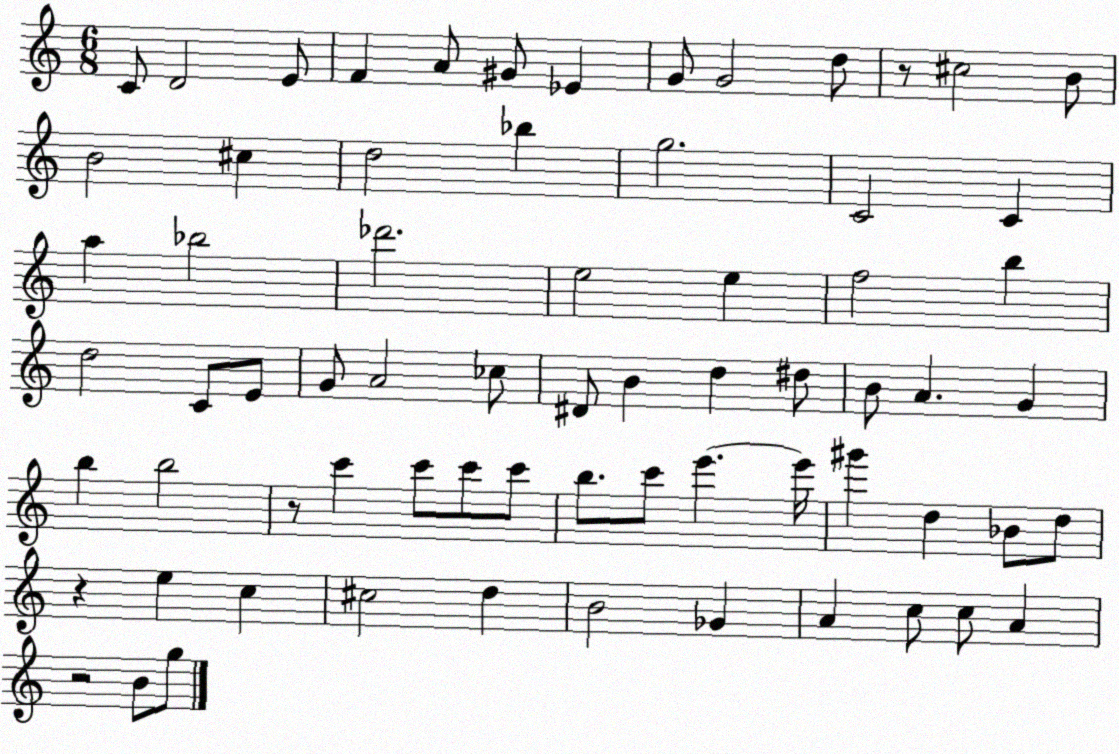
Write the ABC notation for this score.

X:1
T:
M:6/8
L:1/8
K:C
C D4 E | F2 A ^G _E2 | G G4 d | z ^c4 B |
B4 ^c2 | d4 _b2 | g6 | C4 C2 |
a2 _b4 | _d'6 | e4 e2 | f4 b2 |
d4 C E | G A4 _c | ^D B2 =d2 ^d | B A3 G2 |
b2 b4 | z c'2 c' c' c' | b3/2 c' e'3- e'/2 | ^g'2 d2 _B d |
z2 e2 c2 | ^c4 d2 | B4 _G2 | A2 c c A2 |
z4 B g |]